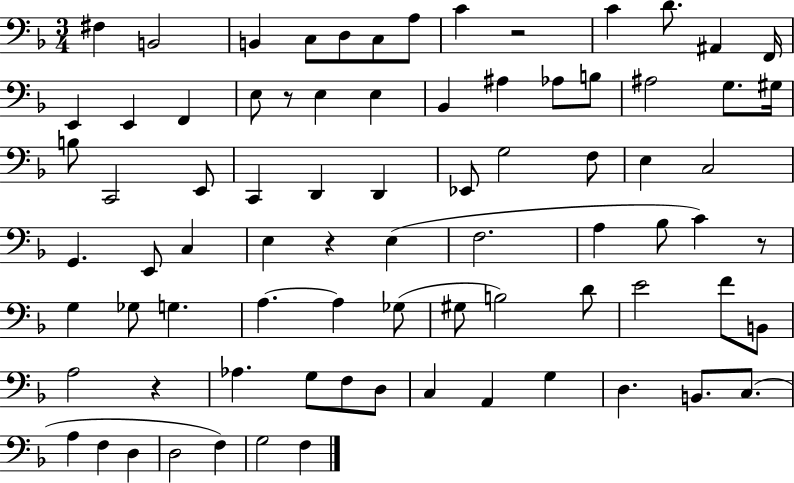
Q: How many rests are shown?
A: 5